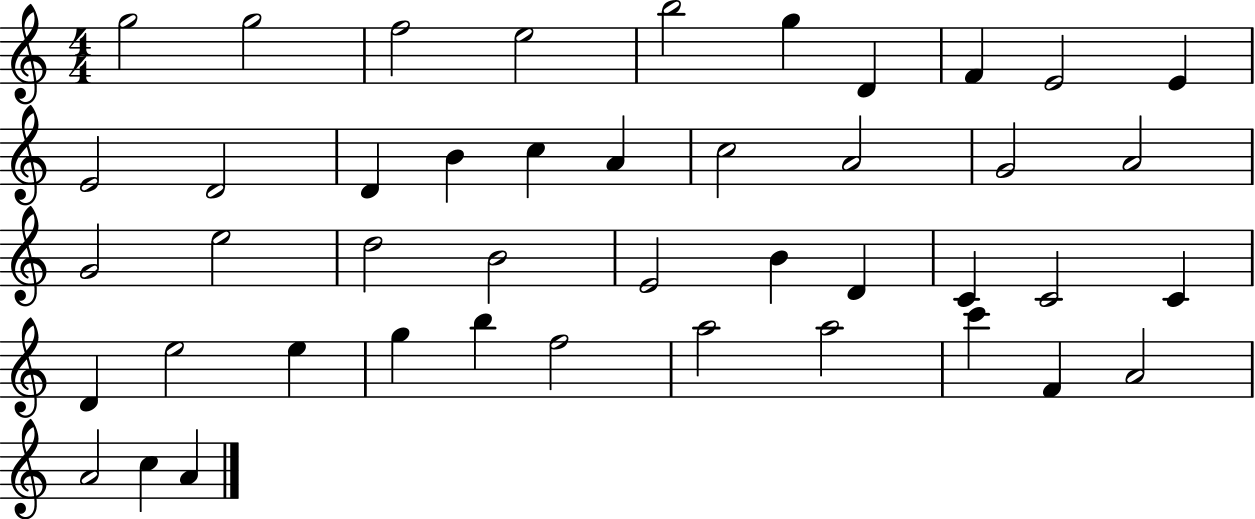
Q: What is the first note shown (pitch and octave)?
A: G5